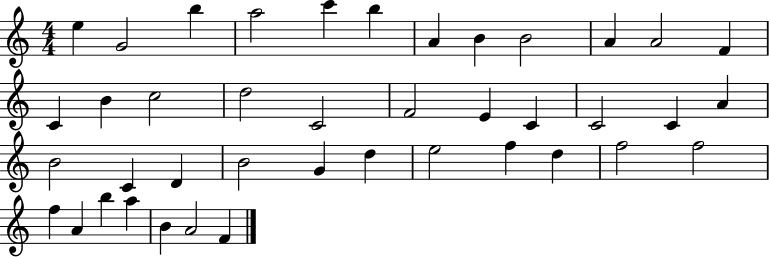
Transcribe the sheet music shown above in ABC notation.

X:1
T:
M:4/4
L:1/8
K:C
e2 G4 b2 | a4 c'2 b2 | A2 B2 B4 | A2 A4 F2 |
C2 B2 c4 | d4 C4 | F4 E2 C2 | C4 C2 A2 |
B4 C2 D2 | B4 G2 d2 | e4 f2 d2 | f4 f4 |
f2 A2 b2 a2 | B2 A4 F2 |]